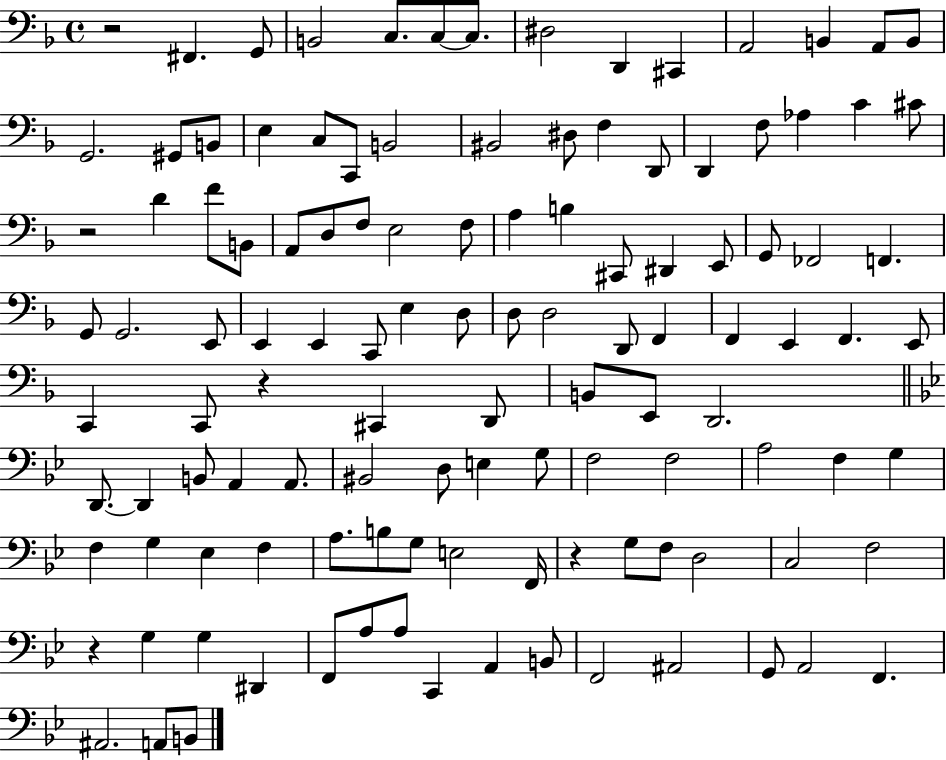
X:1
T:
M:C
L:1/8
K:F clef=bass
z4 ^F,,3 G,, | =B,,4 C,3/2 C,- C,3/2 | ^D,4 =D,,2 ^C,,2 | A,,4 =B,,2 A,, =B,, |
G,,6 ^G,, =B,, | E,2 C, C,, =B,,4 | ^B,,4 ^D, F,2 =D,, | D,,2 F, _A,2 C2 ^C |
z4 D2 F =B,, | A,, D, F, E,4 F, | A,2 =B,2 ^C,, ^D,,2 E,, | G,, _F,,4 =F,,3 |
G,, G,,6 E,, | E,,2 E,,2 C,, E,2 D, | D, D,4 D,, F,,2 | F,,2 E,,2 F,,3 E,, |
C,,2 C,, z2 ^C,,2 D,, | =B,, E,, D,,6 ||
K:Gm clef=bass
D,,3/2- D,,2 =B,, A,,2 A,,3/2 | ^B,,4 D, =E,2 G, | F,4 F,4 | A,4 F,2 G,2 |
F,2 G,2 E,2 F,2 | A,3/2 =B, G, =E,4 F,,/2 | z2 G, F, D,4 | C,4 F,4 |
z2 G,2 G,2 ^D,,2 | F,, A, A, C,,2 A,,2 =B,, | F,,4 ^A,,4 | G,, A,,4 F,,3 |
^A,,6 =A,, =B,, |]